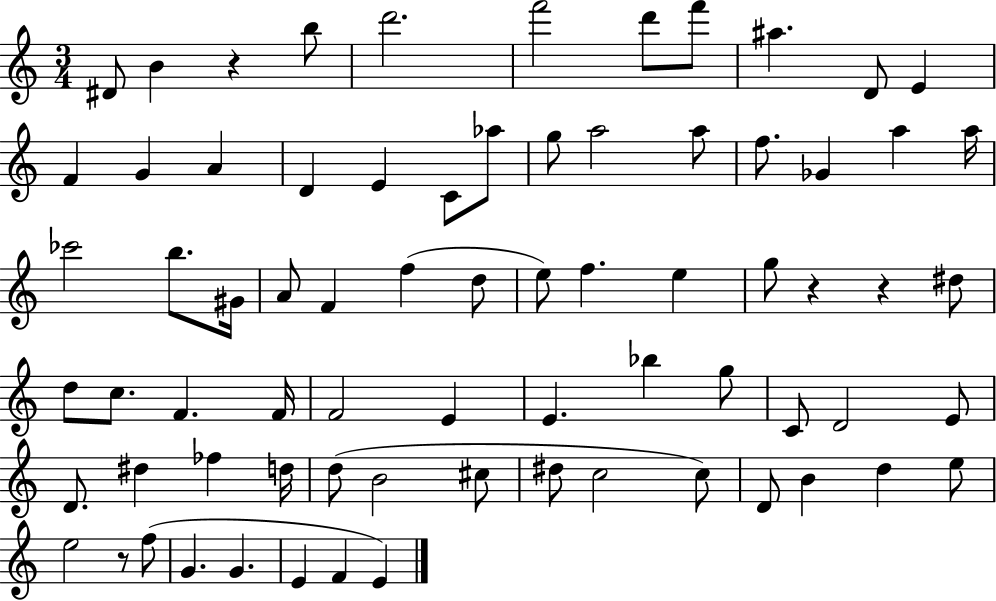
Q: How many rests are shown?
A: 4